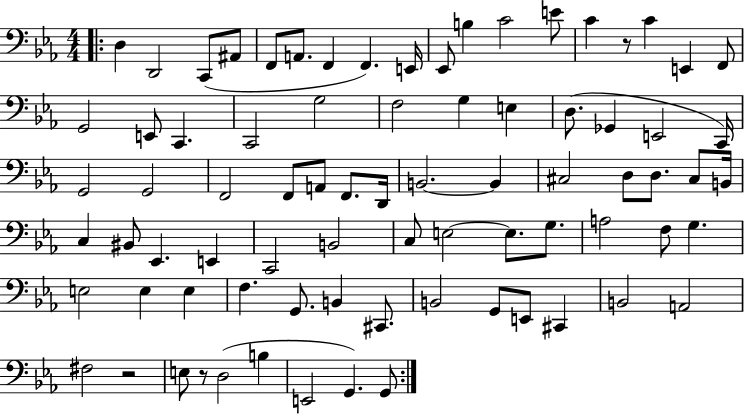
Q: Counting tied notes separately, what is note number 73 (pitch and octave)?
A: B3